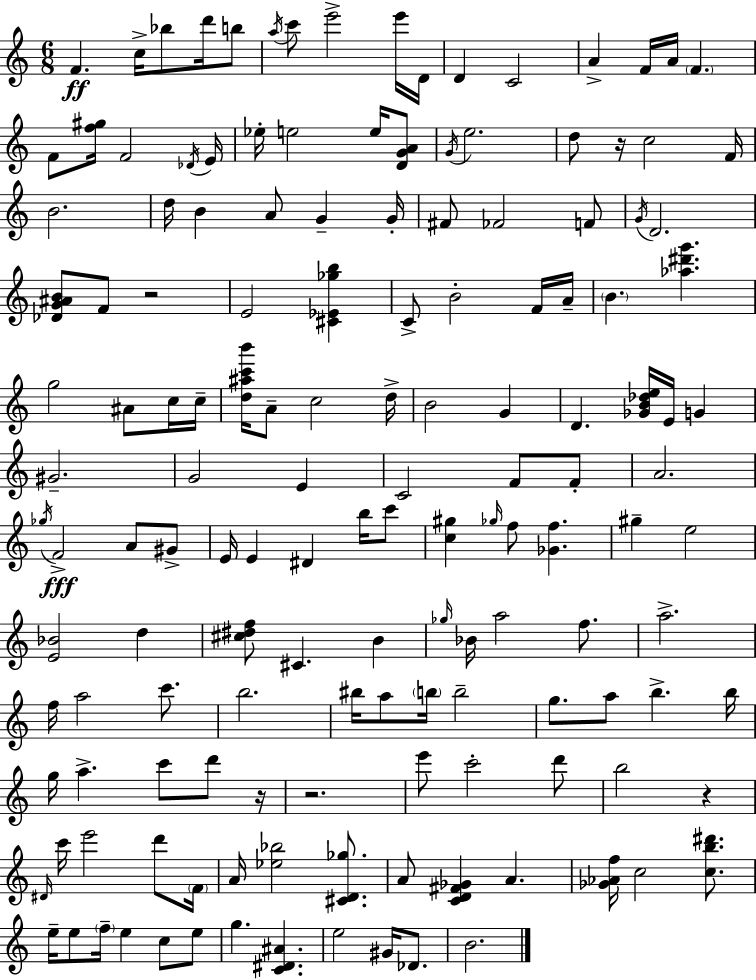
X:1
T:
M:6/8
L:1/8
K:C
!ff!F3 !accent!c/2 _b d'/2 =b | {/a/2} c' !accent!e'4 e'/2 D/2 | D2 C4 | !accent!A2 F/2 A/2 F3 |
F [f^g]/2 F4 {/_D/2} E/2 | ._e/2 =e4 =e/2 [DGA] | {/G/2} e6 | d z/2 c4 F/2 |
B6 | d/2 B2 A !tenuto!G2 .G/2 | ^F _F4 =F | {/G/2} D6 |
[_DG^AB] F z4 | E4 [^C_E_gb]2 | !accent!C .B4 F/2 !tenuto!A/2 | B3 [_a^d'g']3 |
g4 ^A c/2 !tenuto!c/2 | [d^ac'b']/2 !tenuto!=A c4 !accent!d/2 | B4 G2 | D3 [_GB_de]/2 E/2 =G2 |
!tenuto!^G6 | G4 E2 | C4 F .F | A6 |
{/_g/2} !fff!!accent!F4 A !accent!^G | E/2 E2 ^D2 b/2 c' | [c^g]2 {_g/2} f [_Gf]3 | !tenuto!^g2 e4 |
[E_B]4 d2 | [^c^df] ^C3 B2 | {_g/2} _B/2 a4 f3/2 | !accent!a6 |
f/2 a4 c'3/2 | b6 | ^b/2 a =b/2 !tenuto!=b4 | g3/2 a !accent!b3 b/2 |
g/2 !accent!a3 c' d' z/2 | z6 | e' .c'4 d' | b4 z2 |
{^D/2} c'/2 e'4 =d' F/2 | A/2 [_e_b]4 [^CD_g]3/2 | A [CD^F_G]2 A3 | [_G_Af]/2 c4 [cb^d']3/2 |
!tenuto!e/2 e !tenuto!f/2 e2 c e | g3 [C^D^A]3 | e4 ^G/2 _D3/2 | B6 |]